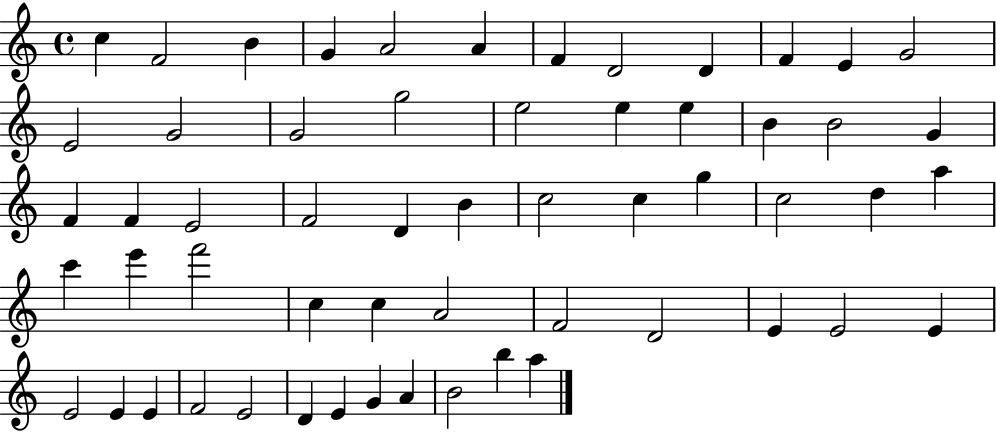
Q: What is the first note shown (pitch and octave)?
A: C5